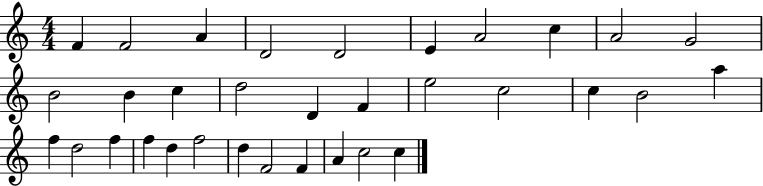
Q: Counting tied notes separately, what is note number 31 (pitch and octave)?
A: A4